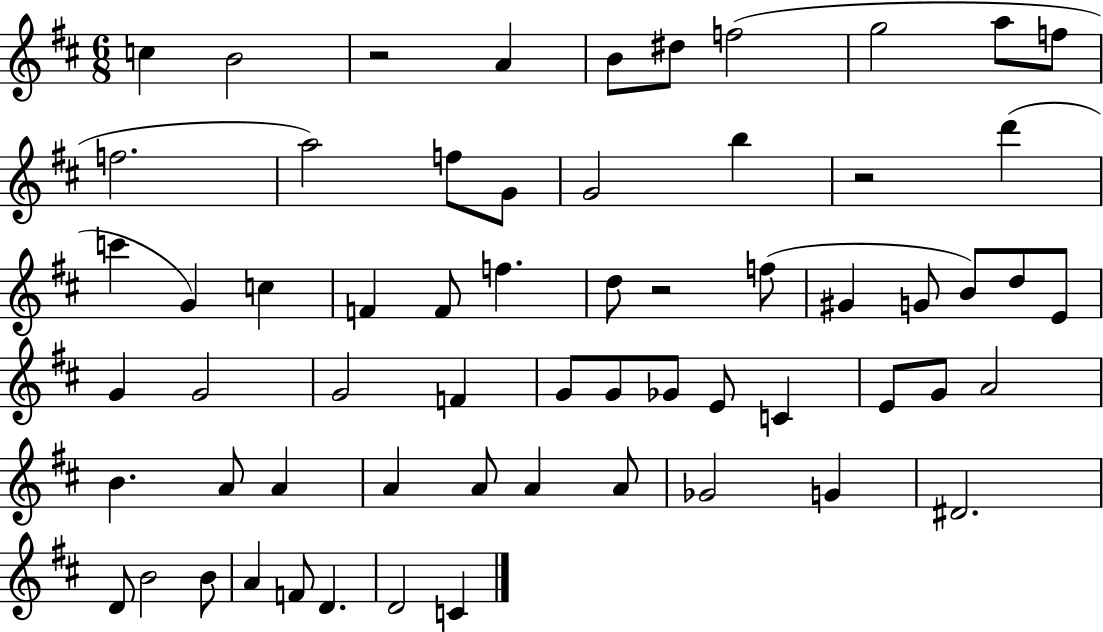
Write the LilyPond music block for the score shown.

{
  \clef treble
  \numericTimeSignature
  \time 6/8
  \key d \major
  c''4 b'2 | r2 a'4 | b'8 dis''8 f''2( | g''2 a''8 f''8 | \break f''2. | a''2) f''8 g'8 | g'2 b''4 | r2 d'''4( | \break c'''4 g'4) c''4 | f'4 f'8 f''4. | d''8 r2 f''8( | gis'4 g'8 b'8) d''8 e'8 | \break g'4 g'2 | g'2 f'4 | g'8 g'8 ges'8 e'8 c'4 | e'8 g'8 a'2 | \break b'4. a'8 a'4 | a'4 a'8 a'4 a'8 | ges'2 g'4 | dis'2. | \break d'8 b'2 b'8 | a'4 f'8 d'4. | d'2 c'4 | \bar "|."
}